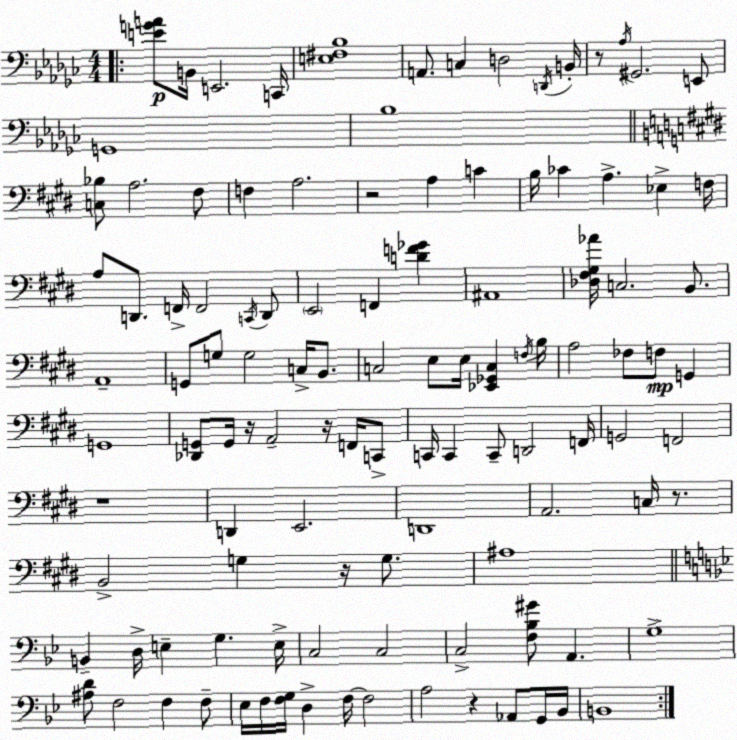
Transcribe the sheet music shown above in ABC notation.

X:1
T:
M:4/4
L:1/8
K:Ebm clef=bass
|: !p![=E=G=A] =B,,/2 =E,,6 =C,,/2 | [=E,^F,B,]8 | =A,,3/2 =C,2 =D,4 {/=D,,/2} .=B,,/2 | z {/A,/2} ^G,,6 =E,, |
=G,,8 | B,8 ||
K:E clef=bass
[=C,_B,] A,6 F, | =F,2 A,6 | z4 A,2 =C2 | B,/2 _C2 !accent!A,3 !accent!_E,2 =F,/2 |
A, =D,,3/2 !accent!=F,,/2 =F,,4 {/=C,,/2} =D,, | E,,4 =F,,2 [=D=F_G]2 | ^A,,8 | [_D,F,G,_A]/2 =C,6 B,,3/2 |
!tenuto!A,,8 | =G,, =G, =G,4 !accent!=C,/2 B,,3/2 | =C,4 E, E,/2 [_E,,_G,,=C,]2 {/=F,/2} B,/2 | A,4 _F, !mp!=F, =G,,2 |
=G,,8 | [_D,,=G,,] =G,,/2 z/2 !tenuto!A,,4 z/2 =F,,/2 !accent!=C,, | =C,,/2 =C,,2 !tenuto!=C,, =D,,4 =F,,/2 | =G,,4 =F,,4 |
z8 | =D,,2 E,,6 | =D,,8 | A,,6 =C,/2 z3/2 |
!accent!B,,4 =G,2 z/2 =G,3/2 | ^A,8 ||
K:Gm clef=bass
!tenuto!=B,,2 !accent!D,/2 !tenuto!=E,2 G,3 !accent!=E,/2 | C,4 C,4 | !accent!C,4 [F,B,^G] A,,3 | !accent!G,8 |
[^A,D] F,4 F,2 !tenuto!F, | E,/2 F,/2 [F,G,]/2 !accent!D,2 F,/2- F,4 | A,4 z2 _A,, G,,/2 B,,/2 | =B,,8 :|